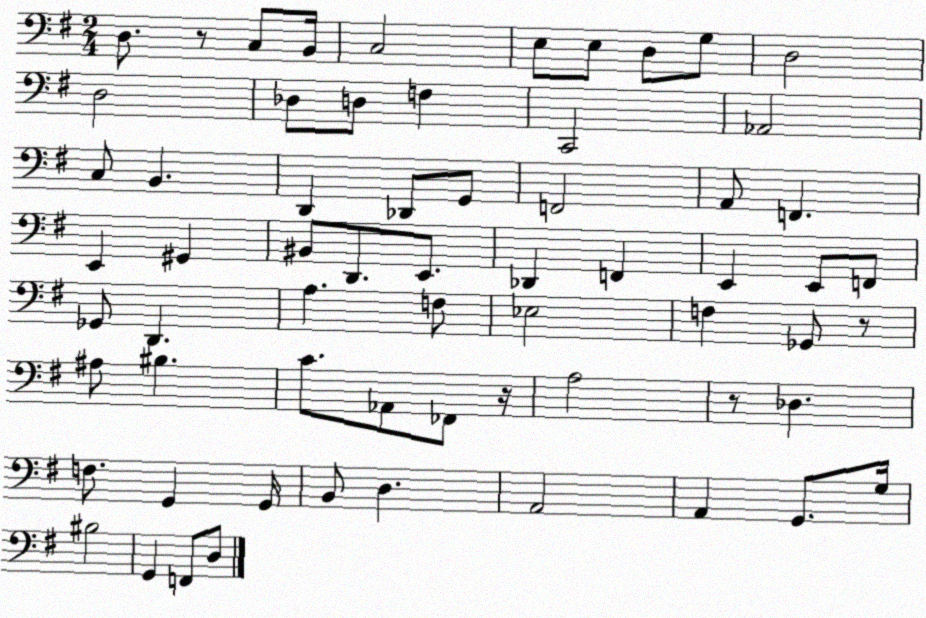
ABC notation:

X:1
T:
M:2/4
L:1/8
K:G clef=bass
D,3/2 z C, B,,/2 | C,4 | E, E, D, G, | D,4 |
D,4 | _D, =D, =F,2 | C,,4 | _A,,4 |
C, B,,3 | D,,2 _D,, G,, | =F,,4 | A,, =F,,3 |
E,,2 ^G,,2 | ^B,, D,,3/2 E,,3/2 | _D,,2 =F,,2 | E,,2 E,, =F,, |
_G,, D,,3 | A,3 =F, | _E,4 | =F,2 _G,, z |
^A, ^B,3 | C3/2 _A,, _F,, z/2 | A,4 | z _D,3 |
=F,3/2 G,,2 G,,/2 | B,, D,3 | A,,4 | A,,2 G,,3/2 G,/2 |
^B,4 | G,,2 =F,, D, |]